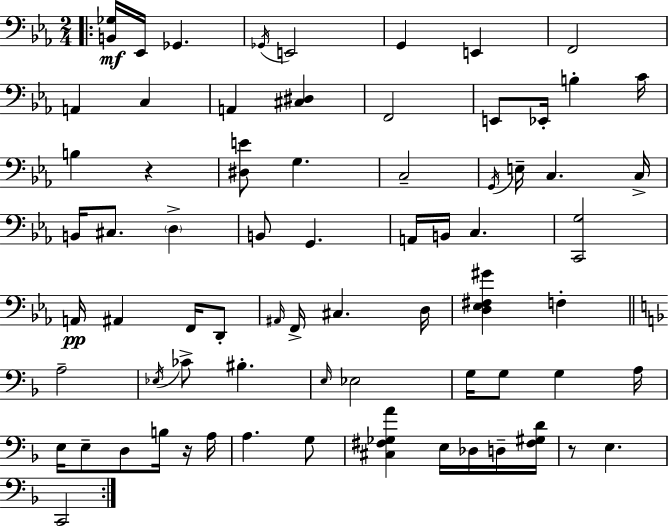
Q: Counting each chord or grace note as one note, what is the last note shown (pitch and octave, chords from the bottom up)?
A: C2